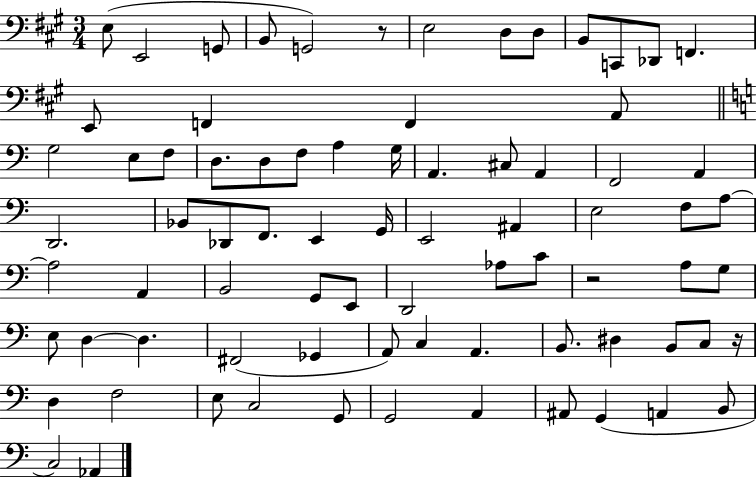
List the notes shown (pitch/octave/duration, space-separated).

E3/e E2/h G2/e B2/e G2/h R/e E3/h D3/e D3/e B2/e C2/e Db2/e F2/q. E2/e F2/q F2/q A2/e G3/h E3/e F3/e D3/e. D3/e F3/e A3/q G3/s A2/q. C#3/e A2/q F2/h A2/q D2/h. Bb2/e Db2/e F2/e. E2/q G2/s E2/h A#2/q E3/h F3/e A3/e A3/h A2/q B2/h G2/e E2/e D2/h Ab3/e C4/e R/h A3/e G3/e E3/e D3/q D3/q. F#2/h Gb2/q A2/e C3/q A2/q. B2/e. D#3/q B2/e C3/e R/s D3/q F3/h E3/e C3/h G2/e G2/h A2/q A#2/e G2/q A2/q B2/e C3/h Ab2/q